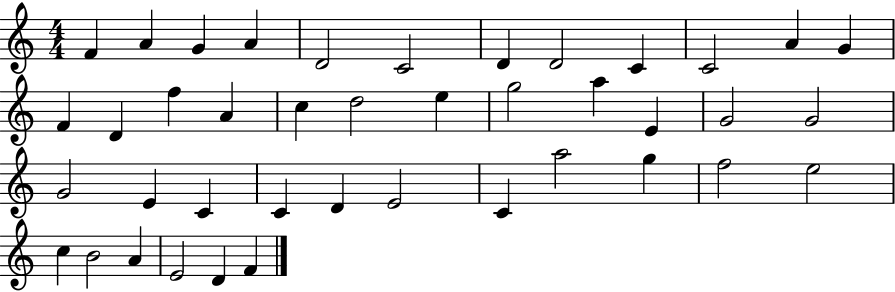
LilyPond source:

{
  \clef treble
  \numericTimeSignature
  \time 4/4
  \key c \major
  f'4 a'4 g'4 a'4 | d'2 c'2 | d'4 d'2 c'4 | c'2 a'4 g'4 | \break f'4 d'4 f''4 a'4 | c''4 d''2 e''4 | g''2 a''4 e'4 | g'2 g'2 | \break g'2 e'4 c'4 | c'4 d'4 e'2 | c'4 a''2 g''4 | f''2 e''2 | \break c''4 b'2 a'4 | e'2 d'4 f'4 | \bar "|."
}